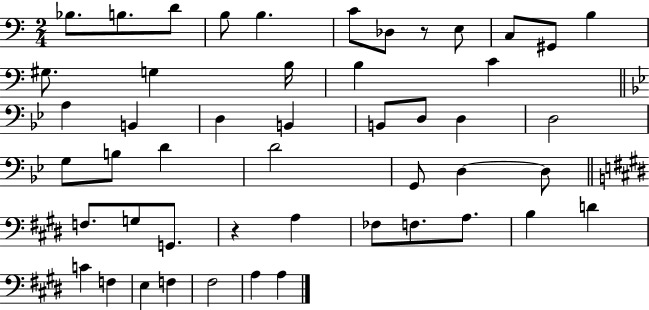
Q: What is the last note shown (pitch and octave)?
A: A3